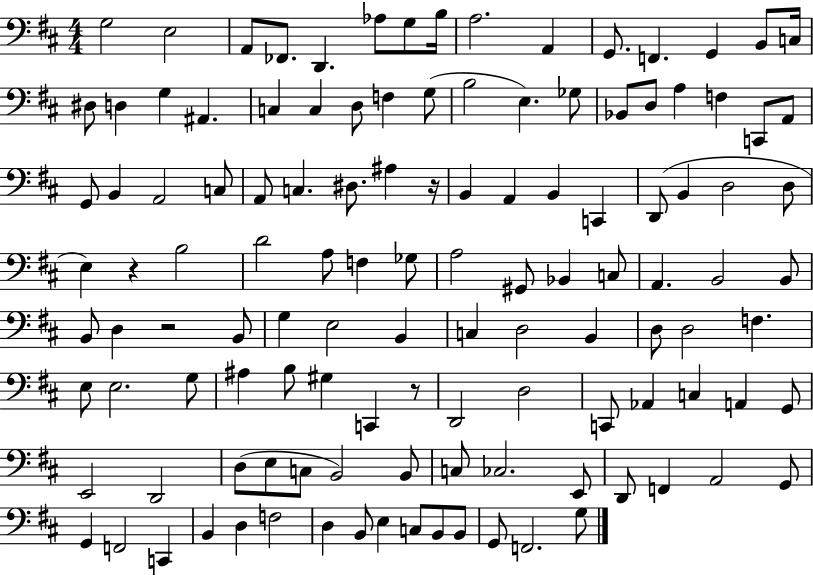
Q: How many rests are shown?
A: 4